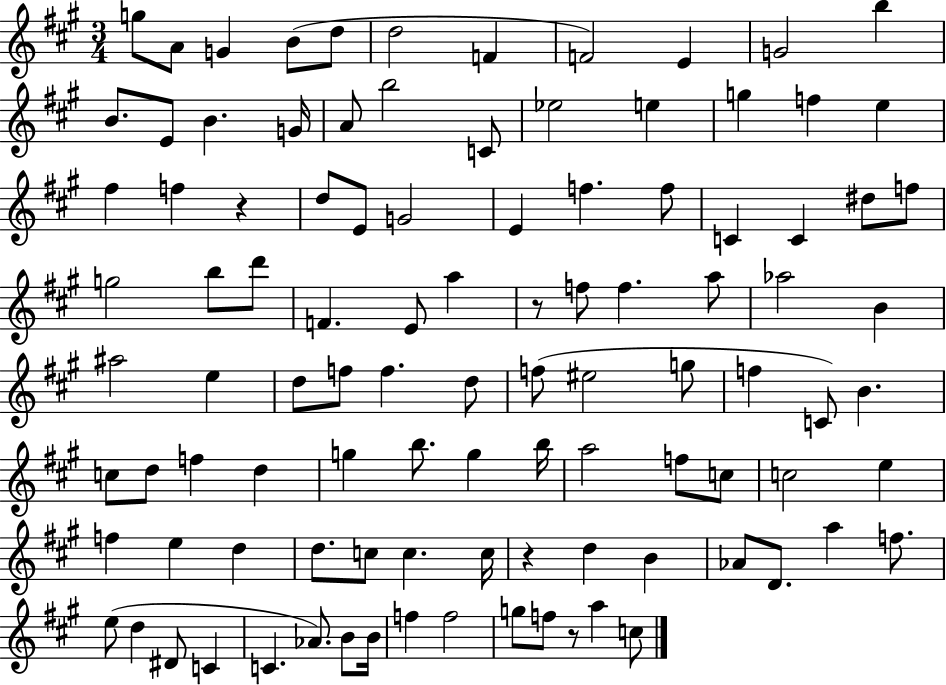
X:1
T:
M:3/4
L:1/8
K:A
=g A =G2 (B d | d4 =F2 | =F4) E2 | =G4 b2 |
B3/2 E B3 =G/2 | A b4 =C | _e4 =e2 | =g2 =f2 e2 |
f2 =f2 z2 | d E =G4 | E2 =f3 =f | =C2 =C2 ^d =f |
=g4 b d' | =F3 E a2 | z =f =f3 a | _a4 B2 |
^a4 e2 | d =f =f3 d | (=f ^e4 =g | =f2 =C) B3 |
=c d =f2 d2 | =g2 b3/2 =g2 b/2 | a4 =f =c | =c4 e2 |
=f2 e2 d2 | d3/2 =c =c3 =c/2 | z2 d2 B2 | _A D3/2 =a2 =f3/2 |
(e d2 ^D =C2 | =C3 _A3/2) B B/2 | =f2 =f4 | =g =f z a2 =c |]